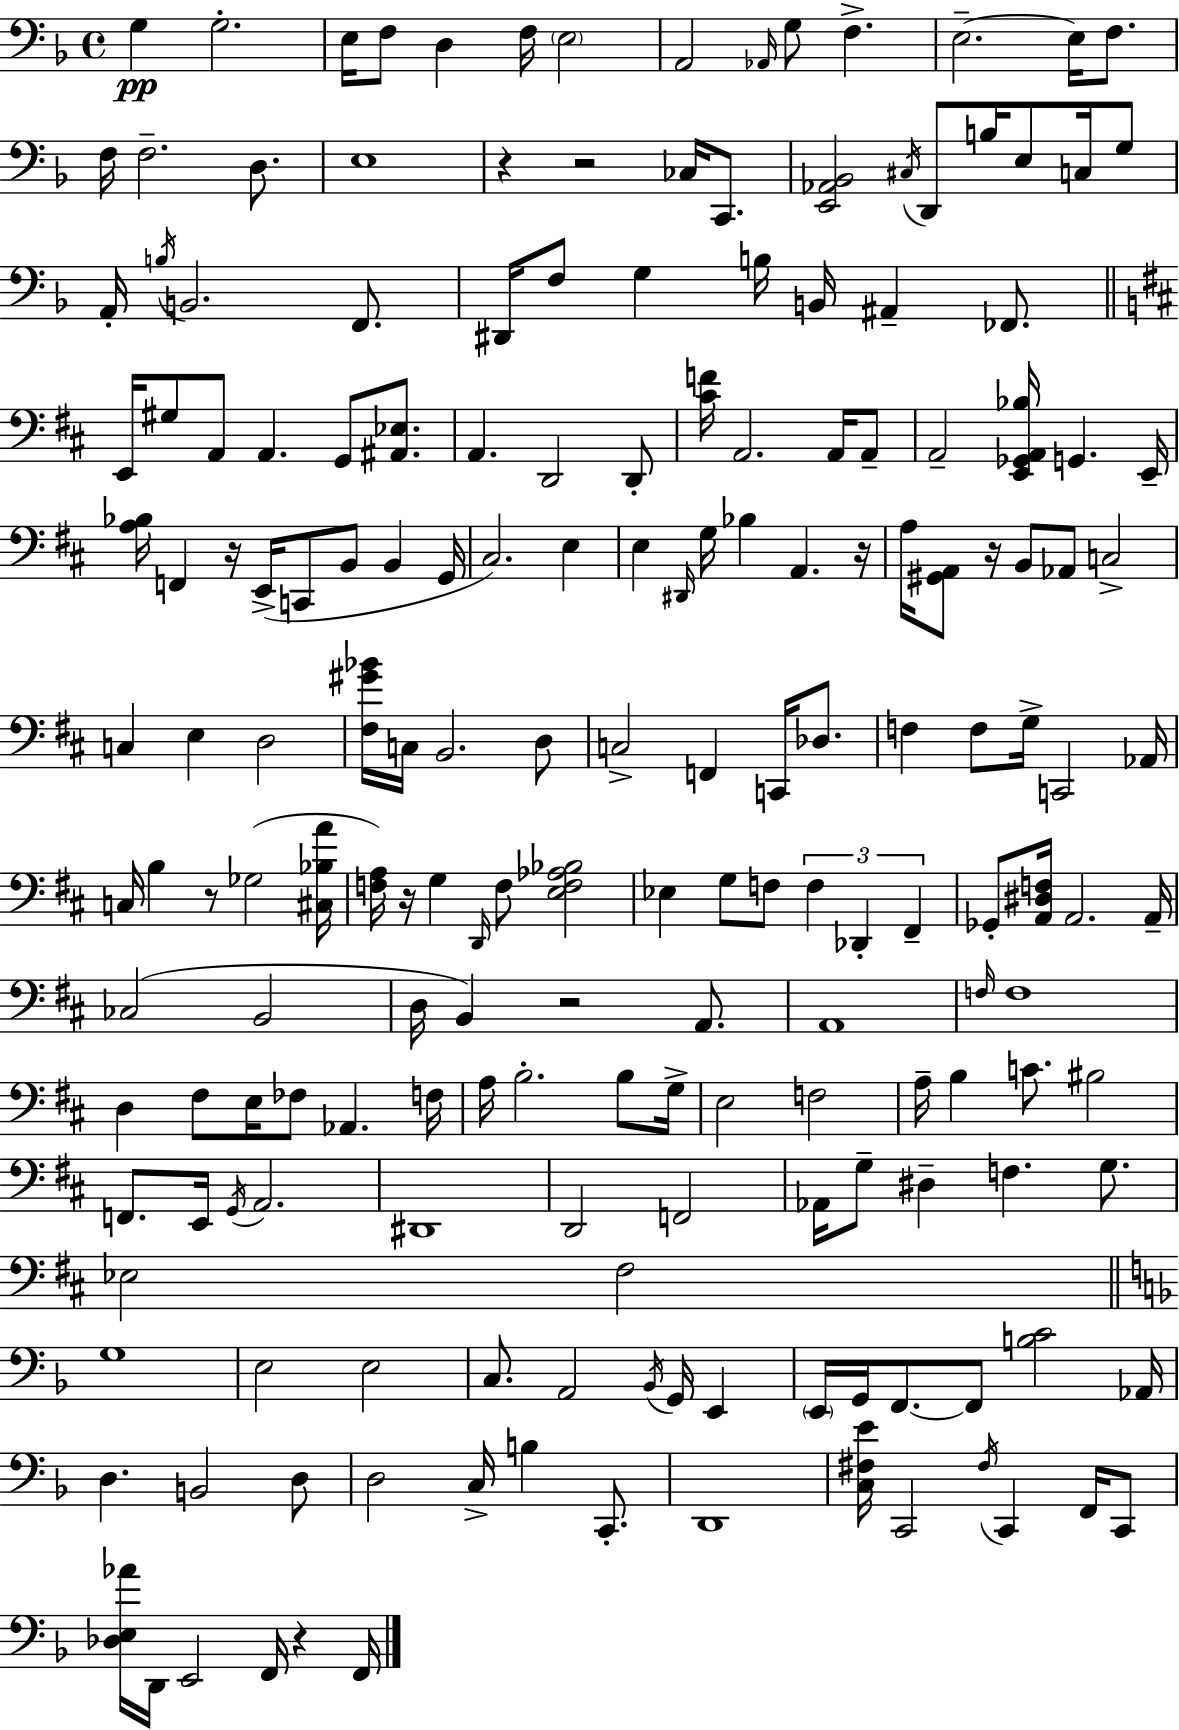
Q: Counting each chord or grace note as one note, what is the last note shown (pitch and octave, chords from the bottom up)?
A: F2